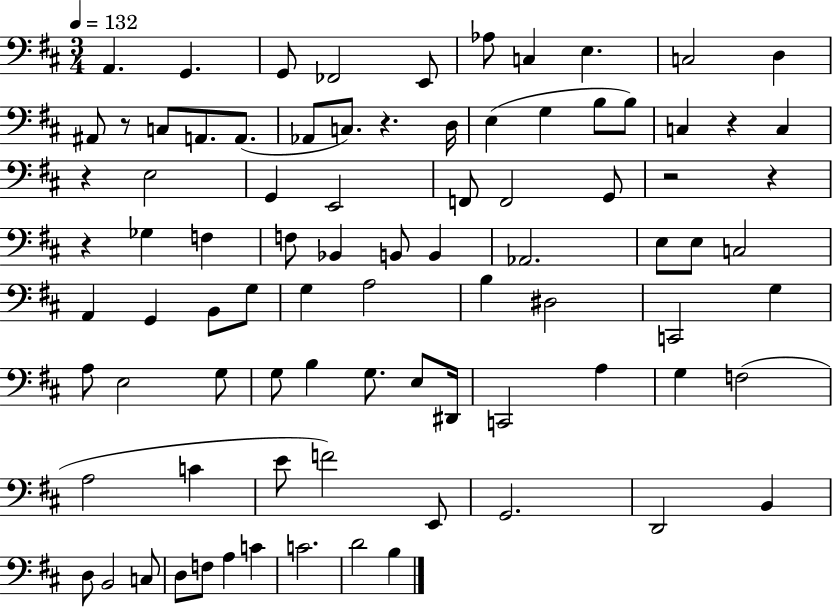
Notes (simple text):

A2/q. G2/q. G2/e Fb2/h E2/e Ab3/e C3/q E3/q. C3/h D3/q A#2/e R/e C3/e A2/e. A2/e. Ab2/e C3/e. R/q. D3/s E3/q G3/q B3/e B3/e C3/q R/q C3/q R/q E3/h G2/q E2/h F2/e F2/h G2/e R/h R/q R/q Gb3/q F3/q F3/e Bb2/q B2/e B2/q Ab2/h. E3/e E3/e C3/h A2/q G2/q B2/e G3/e G3/q A3/h B3/q D#3/h C2/h G3/q A3/e E3/h G3/e G3/e B3/q G3/e. E3/e D#2/s C2/h A3/q G3/q F3/h A3/h C4/q E4/e F4/h E2/e G2/h. D2/h B2/q D3/e B2/h C3/e D3/e F3/e A3/q C4/q C4/h. D4/h B3/q